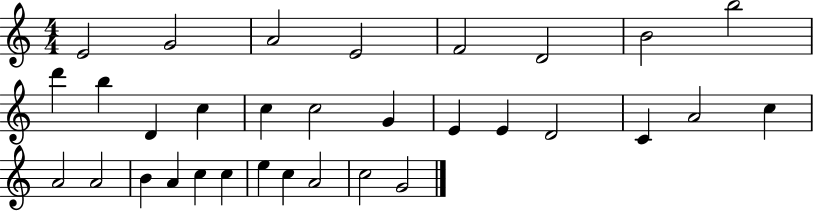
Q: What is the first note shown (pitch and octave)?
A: E4